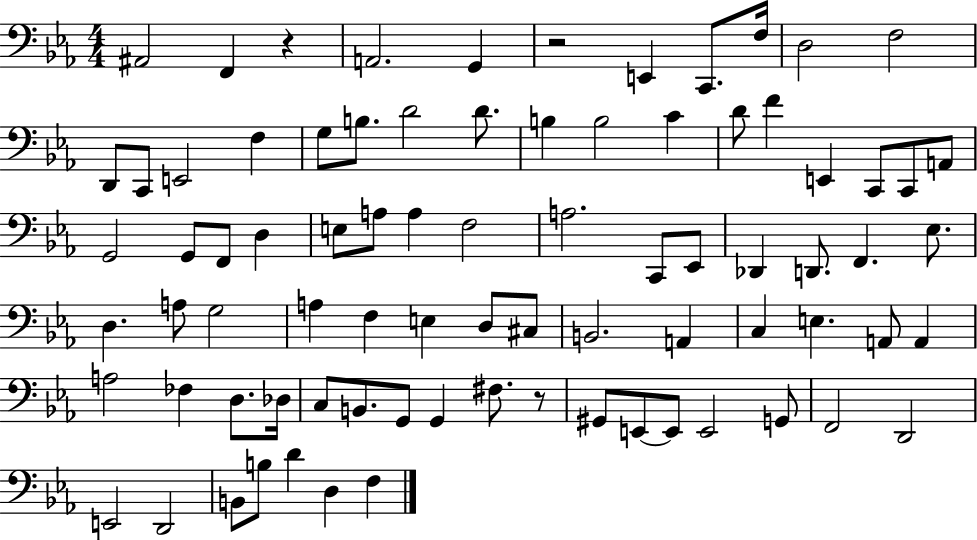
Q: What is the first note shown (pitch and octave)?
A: A#2